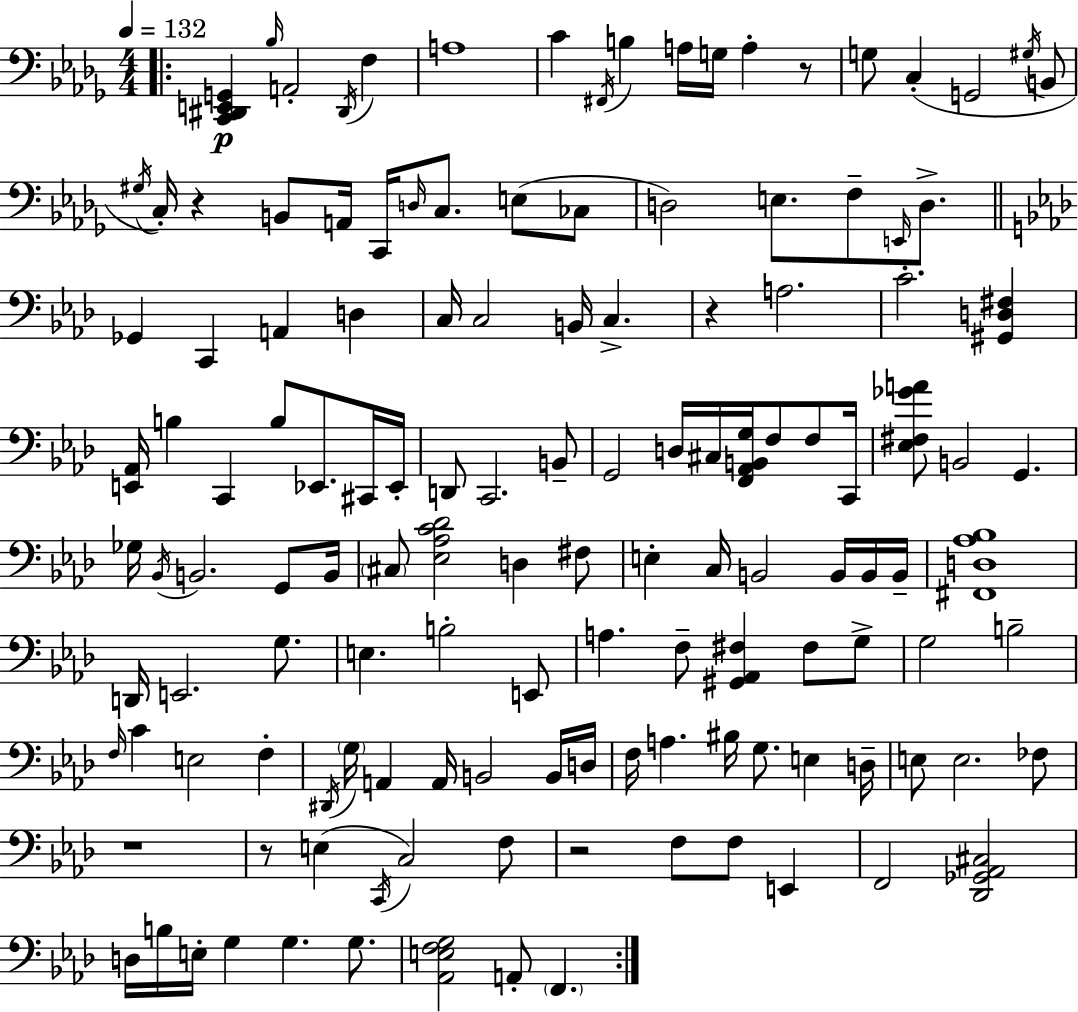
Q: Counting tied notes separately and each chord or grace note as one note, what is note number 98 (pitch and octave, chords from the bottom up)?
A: A2